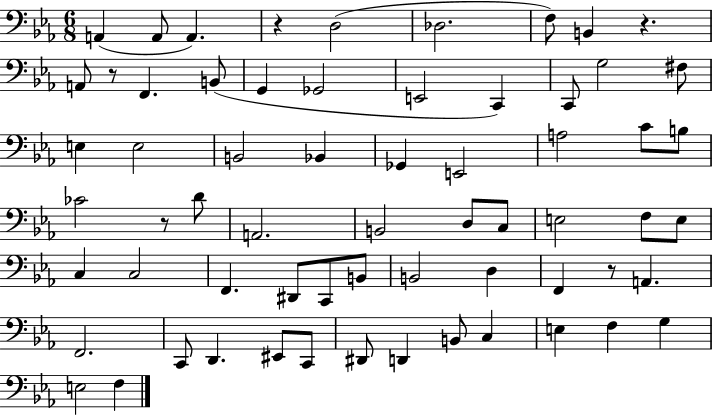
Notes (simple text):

A2/q A2/e A2/q. R/q D3/h Db3/h. F3/e B2/q R/q. A2/e R/e F2/q. B2/e G2/q Gb2/h E2/h C2/q C2/e G3/h F#3/e E3/q E3/h B2/h Bb2/q Gb2/q E2/h A3/h C4/e B3/e Cb4/h R/e D4/e A2/h. B2/h D3/e C3/e E3/h F3/e E3/e C3/q C3/h F2/q. D#2/e C2/e B2/e B2/h D3/q F2/q R/e A2/q. F2/h. C2/e D2/q. E#2/e C2/e D#2/e D2/q B2/e C3/q E3/q F3/q G3/q E3/h F3/q